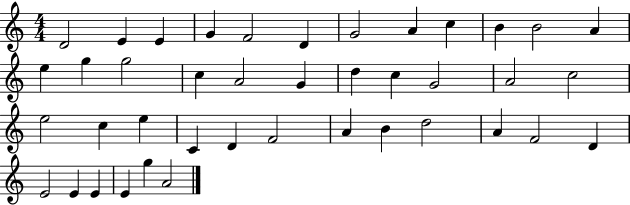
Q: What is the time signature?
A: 4/4